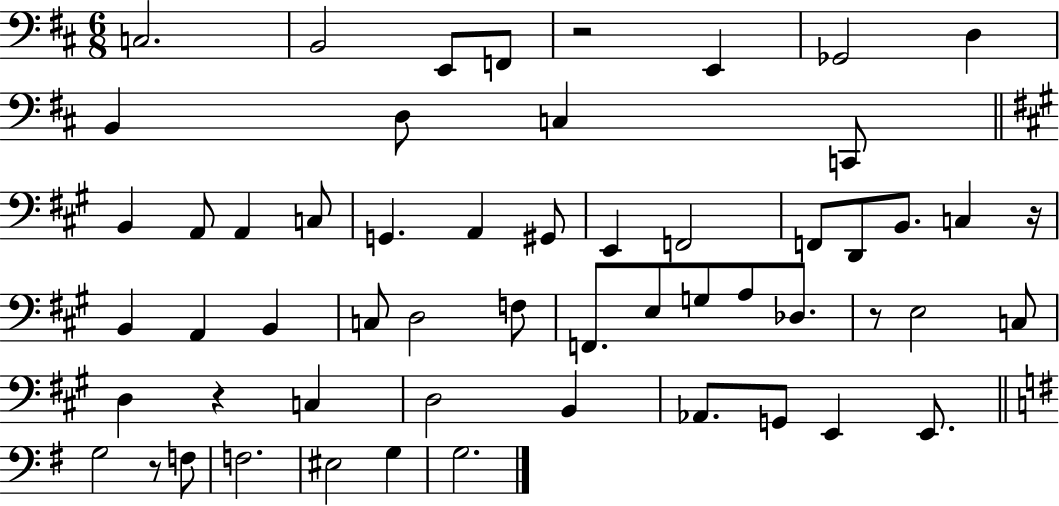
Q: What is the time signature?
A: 6/8